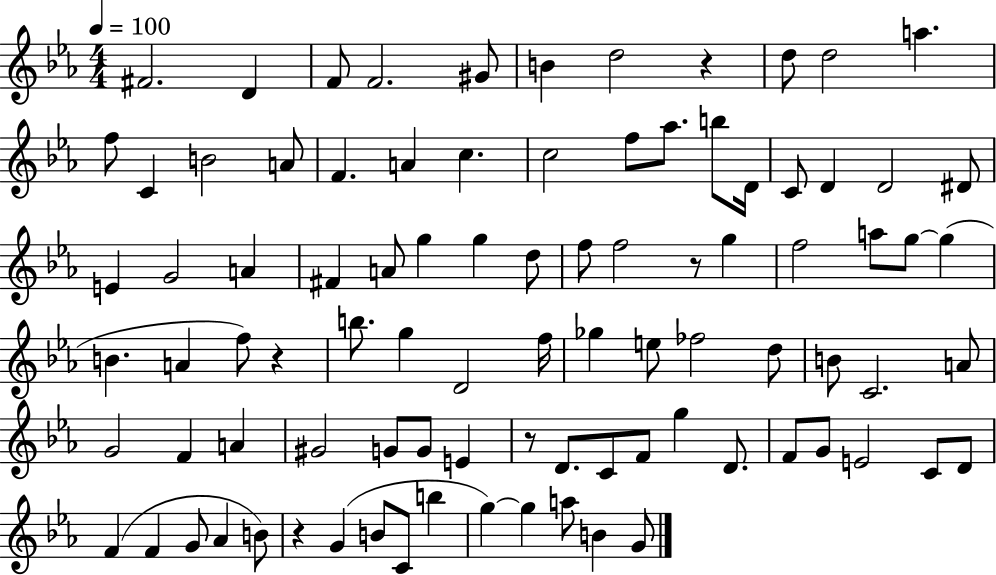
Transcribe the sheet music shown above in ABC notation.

X:1
T:
M:4/4
L:1/8
Q:1/4=100
K:Eb
^F6 D2 | F F6 ^G | =B2 d4 z2 | d d4 =a3 |
f C2 =B4 =A | F3 =A2 c3 | c4 f a3/2 =b D/2 | C D2 D4 ^D |
=E2 G4 =A2 | ^F2 =A g2 g2 d | f f4 z g2 | f4 =a g- (g2 |
=B3 =A2 f) z2 | =b3/2 g2 D4 f/2 | _g2 =e _f4 d | =B C6 =A |
G4 F2 =A2 | ^G4 =G =G =E2 | z D3/2 C F g2 D3/2 | F G =E4 C D |
(F2 F2 G A2 =B) | z2 (G2 =B C =b2 | g2-) g2 =a =B2 G |]